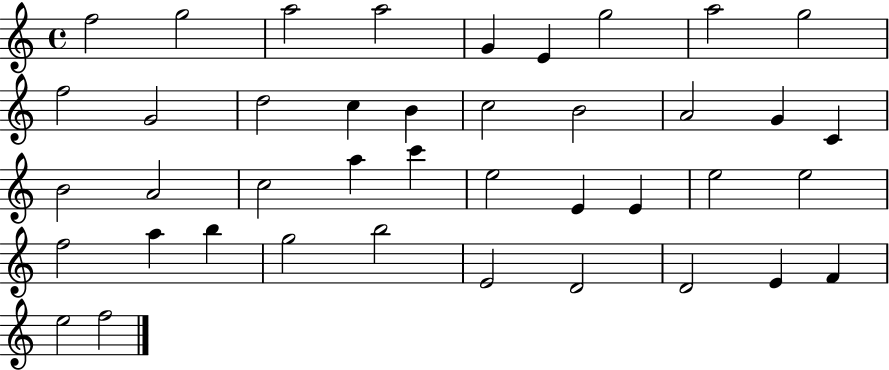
{
  \clef treble
  \time 4/4
  \defaultTimeSignature
  \key c \major
  f''2 g''2 | a''2 a''2 | g'4 e'4 g''2 | a''2 g''2 | \break f''2 g'2 | d''2 c''4 b'4 | c''2 b'2 | a'2 g'4 c'4 | \break b'2 a'2 | c''2 a''4 c'''4 | e''2 e'4 e'4 | e''2 e''2 | \break f''2 a''4 b''4 | g''2 b''2 | e'2 d'2 | d'2 e'4 f'4 | \break e''2 f''2 | \bar "|."
}